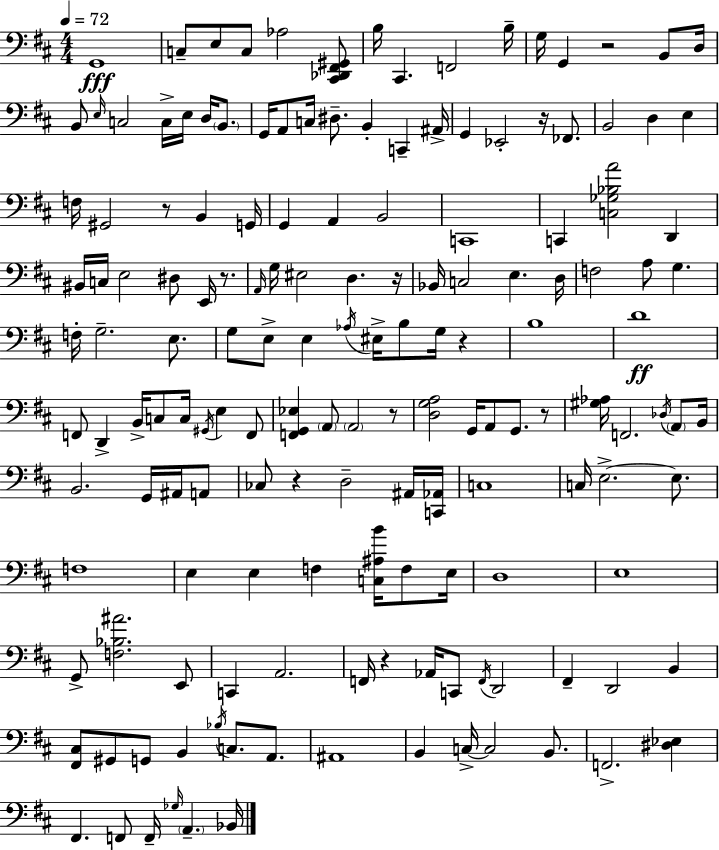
{
  \clef bass
  \numericTimeSignature
  \time 4/4
  \key d \major
  \tempo 4 = 72
  g,1\fff | c8-- e8 c8 aes2 <cis, des, fis, gis,>8 | b16 cis,4. f,2 b16-- | g16 g,4 r2 b,8 d16 | \break b,8 \grace { e16 } c2 c16-> e16 d16 \parenthesize b,8. | g,16 a,8 c16 dis8.-- b,4-. c,4-- ais,16-> | g,4 ees,2-. r16 fes,8. | b,2 d4 e4 | \break f16 gis,2 r8 b,4 g,16 | g,4 a,4 b,2 | c,1 | c,4 <c ges bes a'>2 d,4 | \break bis,16 c16 e2 dis8 e,16 r8. | \grace { a,16 } g16 eis2 d4. r16 | bes,16 c2 e4. d16 | f2 a8 g4. | \break f16-. g2.-- e8. | g8 e8-> e4 \acciaccatura { aes16 } eis16-> b8 g16 r4 | b1 | d'1\ff | \break f,8 d,4-> b,16-> c8 c16 \acciaccatura { gis,16 } e4 f,8 | <f, g, ees>4 \parenthesize a,8 \parenthesize a,2 r8 | <d g a>2 g,16 a,8 g,8. r8 | <gis aes>16 f,2. \acciaccatura { des16 } \parenthesize a,8 b,16 | \break b,2. g,16 ais,16 a,8 | ces8 r4 d2-- ais,16 <c, aes,>16 | c1 | c16 e2.->~ e8. | \break f1 | e4 e4 f4 <c ais b'>16 f8 e16 | d1 | e1 | \break g,8-> <f bes ais'>2. e,8 | c,4 a,2. | f,16 r4 aes,16 c,8 \acciaccatura { f,16 } d,2 | fis,4-- d,2 b,4 | \break <fis, cis>8 gis,8 g,8 b,4 \acciaccatura { bes16 } c8. a,8. | ais,1 | b,4 c16->~ c2 b,8. | f,2.-> <dis ees>4 | \break fis,4. f,8 f,16-- \grace { ges16 } \parenthesize a,4.-- bes,16 | \bar "|."
}